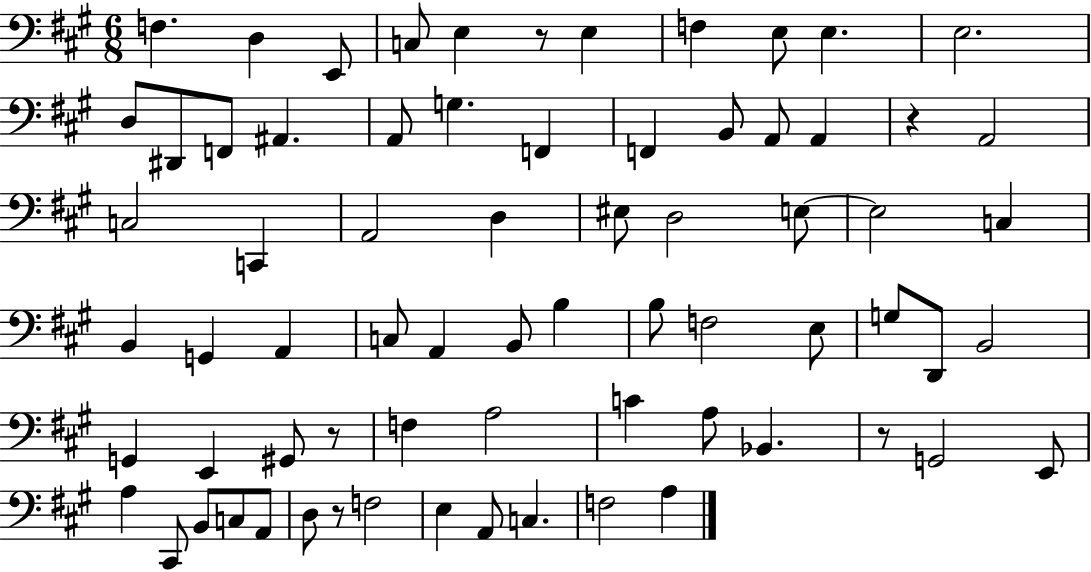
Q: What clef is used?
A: bass